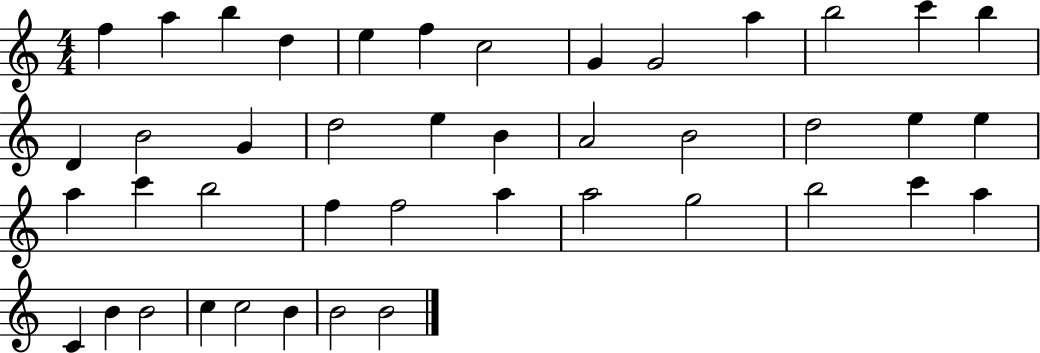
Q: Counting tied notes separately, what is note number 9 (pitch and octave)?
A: G4